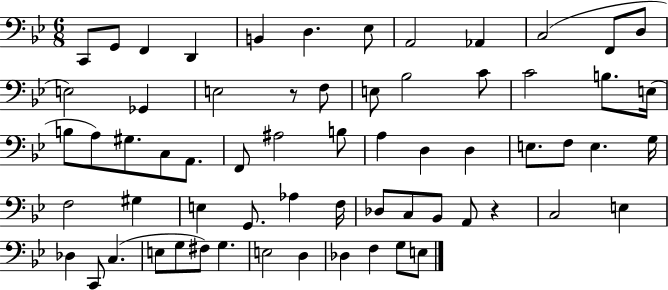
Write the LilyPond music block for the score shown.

{
  \clef bass
  \numericTimeSignature
  \time 6/8
  \key bes \major
  c,8 g,8 f,4 d,4 | b,4 d4. ees8 | a,2 aes,4 | c2( f,8 d8 | \break e2) ges,4 | e2 r8 f8 | e8 bes2 c'8 | c'2 b8. e16( | \break b8 a8) gis8. c8 a,8. | f,8 ais2 b8 | a4 d4 d4 | e8. f8 e4. g16 | \break f2 gis4 | e4 g,8. aes4 f16 | des8 c8 bes,8 a,8 r4 | c2 e4 | \break des4 c,8 c4.( | e8 g8 fis8) g4. | e2 d4 | des4 f4 g8 e8 | \break \bar "|."
}